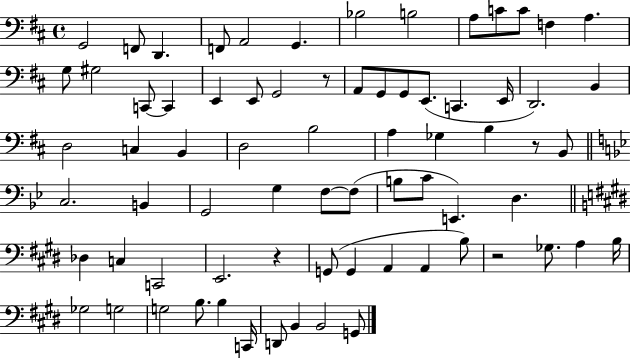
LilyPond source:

{
  \clef bass
  \time 4/4
  \defaultTimeSignature
  \key d \major
  g,2 f,8 d,4. | f,8 a,2 g,4. | bes2 b2 | a8 c'8 c'8 f4 a4. | \break g8 gis2 c,8~ c,4 | e,4 e,8 g,2 r8 | a,8 g,8 g,8 e,8.( c,4. e,16 | d,2.) b,4 | \break d2 c4 b,4 | d2 b2 | a4 ges4 b4 r8 b,8 | \bar "||" \break \key g \minor c2. b,4 | g,2 g4 f8~ f8( | b8 c'8 e,4.) d4. | \bar "||" \break \key e \major des4 c4 c,2 | e,2. r4 | g,8( g,4 a,4 a,4 b8) | r2 ges8. a4 b16 | \break ges2 g2 | g2 b8. b4 c,16 | d,8 b,4 b,2 g,8 | \bar "|."
}